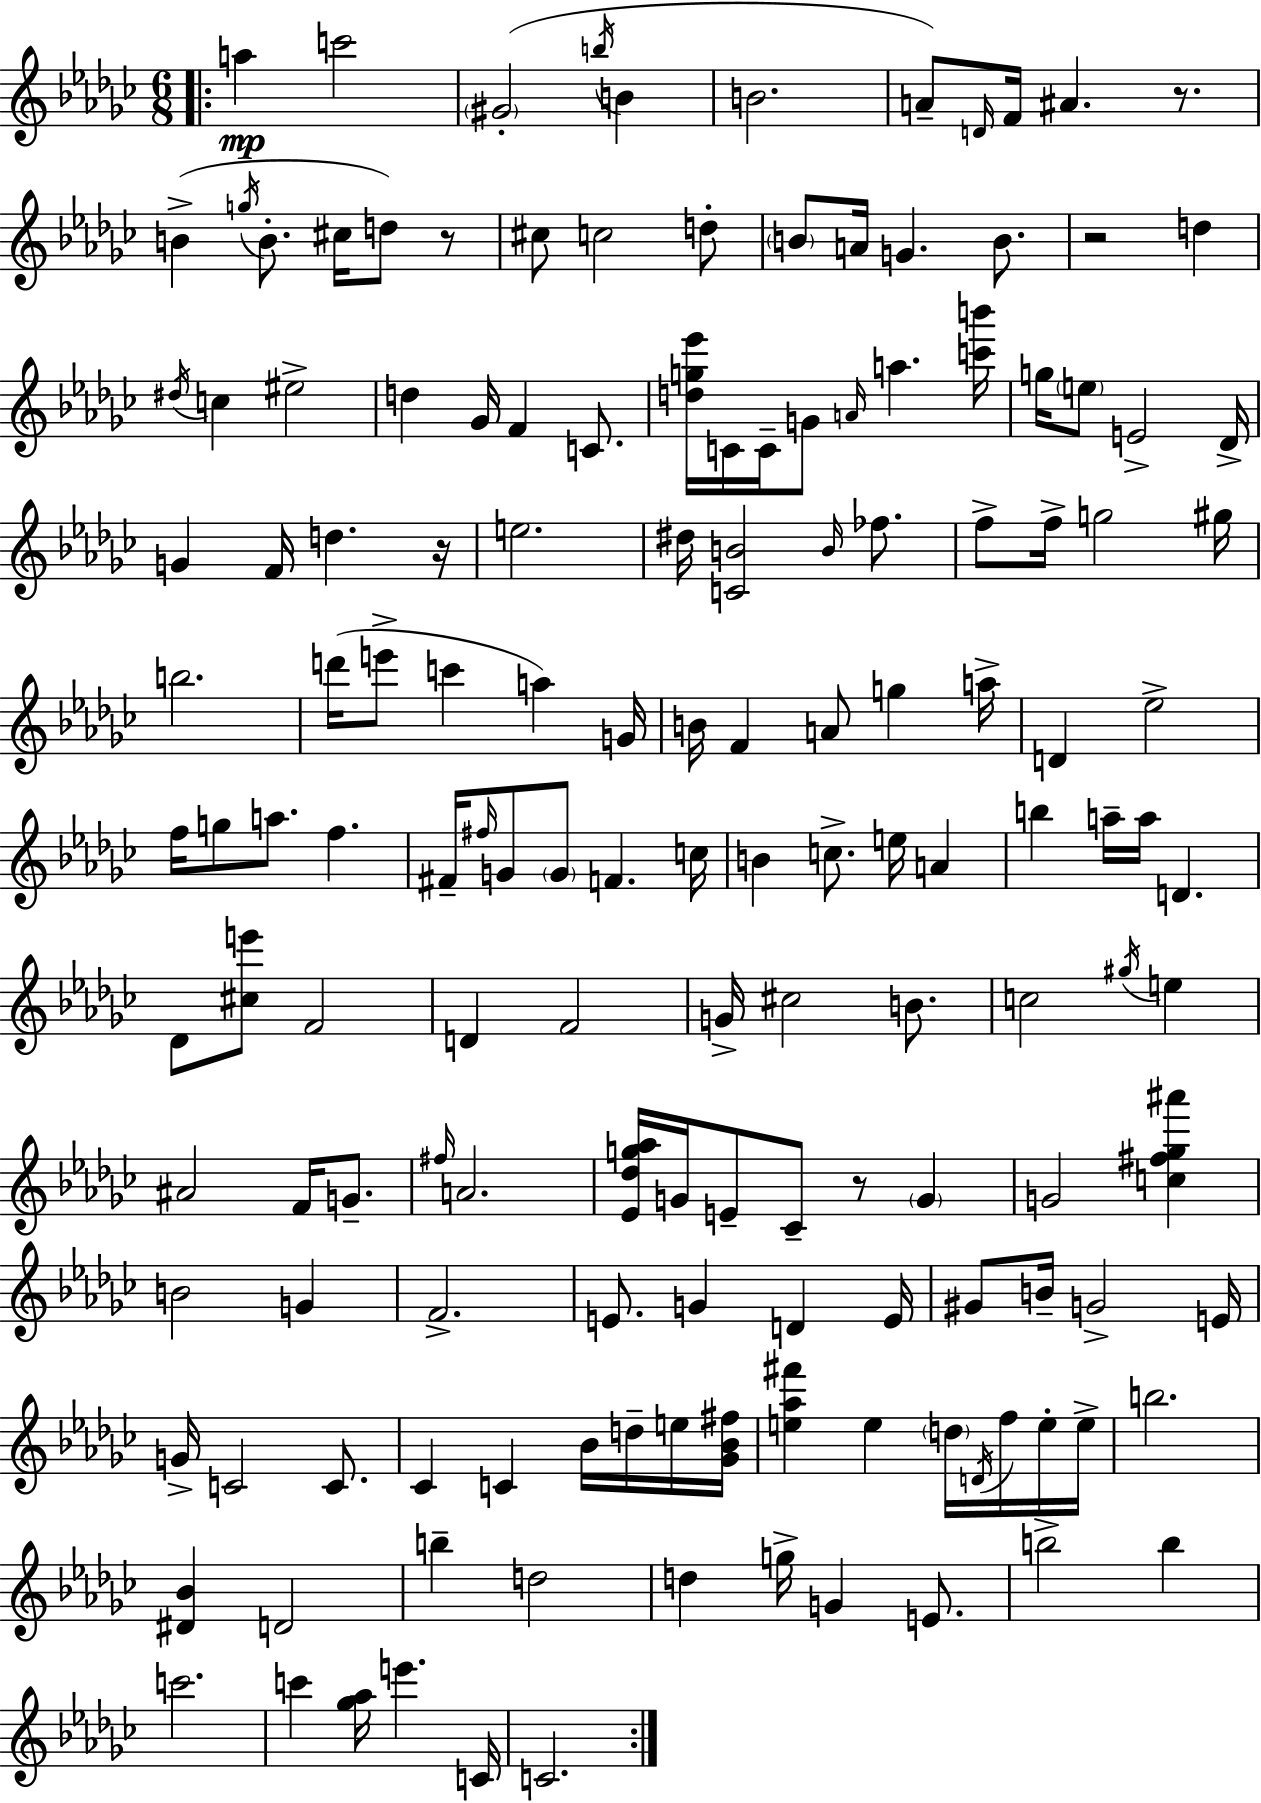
{
  \clef treble
  \numericTimeSignature
  \time 6/8
  \key ees \minor
  \repeat volta 2 { \bar ".|:" a''4\mp c'''2 | \parenthesize gis'2-.( \acciaccatura { b''16 } b'4 | b'2. | a'8--) \grace { d'16 } f'16 ais'4. r8. | \break b'4->( \acciaccatura { g''16 } b'8.-. cis''16 d''8) r8 | cis''8 c''2 d''8-. | \parenthesize b'8 a'16 g'4. b'8. | r2 d''4 | \break \acciaccatura { dis''16 } c''4 eis''2-> | d''4 ges'16 f'4 c'8. | <d'' g'' ees'''>16 c'16 c'16-- g'8 \grace { a'16 } a''4. <c''' b'''>16 | g''16 \parenthesize e''8 e'2-> des'16-> | \break g'4 f'16 d''4. r16 | e''2. | dis''16 <c' b'>2 \grace { b'16 } fes''8. | f''8-> f''16-> g''2 gis''16 | \break b''2. | d'''16( e'''8-> c'''4 a''4) g'16 | b'16 f'4 a'8 g''4 a''16-> | d'4 ees''2-> | \break f''16 g''8 a''8. f''4. | fis'16-- \grace { fis''16 } g'8 \parenthesize g'8 f'4. c''16 | b'4 c''8.-> e''16 a'4 | b''4 a''16-- a''16 d'4. | \break des'8 <cis'' e'''>8 f'2 | d'4 f'2 | g'16-> cis''2 b'8. | c''2 \acciaccatura { gis''16 } e''4 | \break ais'2 f'16 g'8.-- | \grace { fis''16 } a'2. | <ees' des'' g'' aes''>16 g'16 e'8-- ces'8-- r8 \parenthesize g'4 | g'2 <c'' fis'' ges'' ais'''>4 | \break b'2 g'4 | f'2.-> | e'8. g'4 d'4 e'16 | gis'8 b'16-- g'2-> e'16 | \break g'16-> c'2 c'8. | ces'4 c'4 bes'16 d''16-- e''16 <ges' bes' fis''>16 | <e'' aes'' fis'''>4 e''4 \parenthesize d''16 \acciaccatura { d'16 } f''16 e''16-. e''16-> | b''2. | \break <dis' bes'>4 d'2 | b''4-- d''2 | d''4 g''16-> g'4 e'8. | b''2-> b''4 | \break c'''2. | c'''4 <ges'' aes''>16 e'''4. c'16 | c'2. | }
}